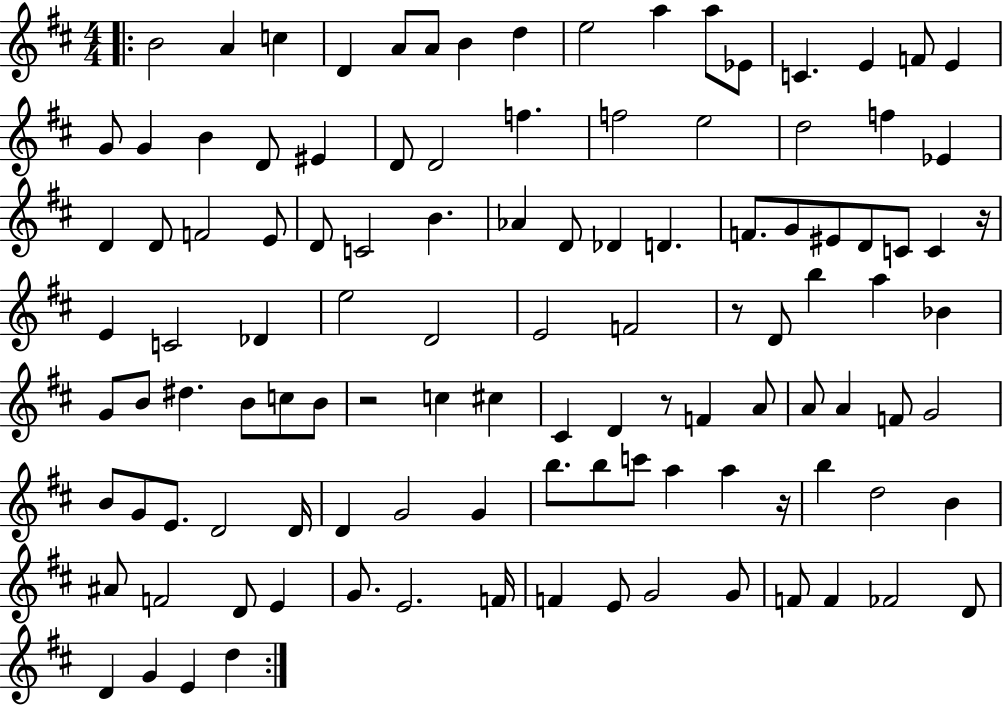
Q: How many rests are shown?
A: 5